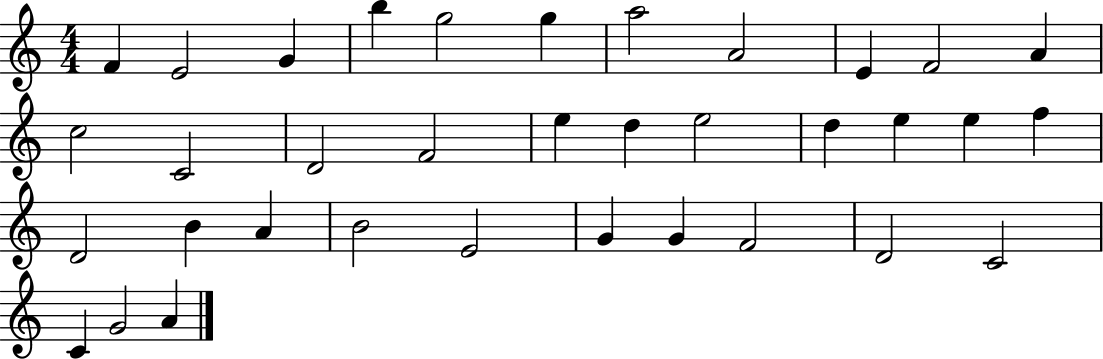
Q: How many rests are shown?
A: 0